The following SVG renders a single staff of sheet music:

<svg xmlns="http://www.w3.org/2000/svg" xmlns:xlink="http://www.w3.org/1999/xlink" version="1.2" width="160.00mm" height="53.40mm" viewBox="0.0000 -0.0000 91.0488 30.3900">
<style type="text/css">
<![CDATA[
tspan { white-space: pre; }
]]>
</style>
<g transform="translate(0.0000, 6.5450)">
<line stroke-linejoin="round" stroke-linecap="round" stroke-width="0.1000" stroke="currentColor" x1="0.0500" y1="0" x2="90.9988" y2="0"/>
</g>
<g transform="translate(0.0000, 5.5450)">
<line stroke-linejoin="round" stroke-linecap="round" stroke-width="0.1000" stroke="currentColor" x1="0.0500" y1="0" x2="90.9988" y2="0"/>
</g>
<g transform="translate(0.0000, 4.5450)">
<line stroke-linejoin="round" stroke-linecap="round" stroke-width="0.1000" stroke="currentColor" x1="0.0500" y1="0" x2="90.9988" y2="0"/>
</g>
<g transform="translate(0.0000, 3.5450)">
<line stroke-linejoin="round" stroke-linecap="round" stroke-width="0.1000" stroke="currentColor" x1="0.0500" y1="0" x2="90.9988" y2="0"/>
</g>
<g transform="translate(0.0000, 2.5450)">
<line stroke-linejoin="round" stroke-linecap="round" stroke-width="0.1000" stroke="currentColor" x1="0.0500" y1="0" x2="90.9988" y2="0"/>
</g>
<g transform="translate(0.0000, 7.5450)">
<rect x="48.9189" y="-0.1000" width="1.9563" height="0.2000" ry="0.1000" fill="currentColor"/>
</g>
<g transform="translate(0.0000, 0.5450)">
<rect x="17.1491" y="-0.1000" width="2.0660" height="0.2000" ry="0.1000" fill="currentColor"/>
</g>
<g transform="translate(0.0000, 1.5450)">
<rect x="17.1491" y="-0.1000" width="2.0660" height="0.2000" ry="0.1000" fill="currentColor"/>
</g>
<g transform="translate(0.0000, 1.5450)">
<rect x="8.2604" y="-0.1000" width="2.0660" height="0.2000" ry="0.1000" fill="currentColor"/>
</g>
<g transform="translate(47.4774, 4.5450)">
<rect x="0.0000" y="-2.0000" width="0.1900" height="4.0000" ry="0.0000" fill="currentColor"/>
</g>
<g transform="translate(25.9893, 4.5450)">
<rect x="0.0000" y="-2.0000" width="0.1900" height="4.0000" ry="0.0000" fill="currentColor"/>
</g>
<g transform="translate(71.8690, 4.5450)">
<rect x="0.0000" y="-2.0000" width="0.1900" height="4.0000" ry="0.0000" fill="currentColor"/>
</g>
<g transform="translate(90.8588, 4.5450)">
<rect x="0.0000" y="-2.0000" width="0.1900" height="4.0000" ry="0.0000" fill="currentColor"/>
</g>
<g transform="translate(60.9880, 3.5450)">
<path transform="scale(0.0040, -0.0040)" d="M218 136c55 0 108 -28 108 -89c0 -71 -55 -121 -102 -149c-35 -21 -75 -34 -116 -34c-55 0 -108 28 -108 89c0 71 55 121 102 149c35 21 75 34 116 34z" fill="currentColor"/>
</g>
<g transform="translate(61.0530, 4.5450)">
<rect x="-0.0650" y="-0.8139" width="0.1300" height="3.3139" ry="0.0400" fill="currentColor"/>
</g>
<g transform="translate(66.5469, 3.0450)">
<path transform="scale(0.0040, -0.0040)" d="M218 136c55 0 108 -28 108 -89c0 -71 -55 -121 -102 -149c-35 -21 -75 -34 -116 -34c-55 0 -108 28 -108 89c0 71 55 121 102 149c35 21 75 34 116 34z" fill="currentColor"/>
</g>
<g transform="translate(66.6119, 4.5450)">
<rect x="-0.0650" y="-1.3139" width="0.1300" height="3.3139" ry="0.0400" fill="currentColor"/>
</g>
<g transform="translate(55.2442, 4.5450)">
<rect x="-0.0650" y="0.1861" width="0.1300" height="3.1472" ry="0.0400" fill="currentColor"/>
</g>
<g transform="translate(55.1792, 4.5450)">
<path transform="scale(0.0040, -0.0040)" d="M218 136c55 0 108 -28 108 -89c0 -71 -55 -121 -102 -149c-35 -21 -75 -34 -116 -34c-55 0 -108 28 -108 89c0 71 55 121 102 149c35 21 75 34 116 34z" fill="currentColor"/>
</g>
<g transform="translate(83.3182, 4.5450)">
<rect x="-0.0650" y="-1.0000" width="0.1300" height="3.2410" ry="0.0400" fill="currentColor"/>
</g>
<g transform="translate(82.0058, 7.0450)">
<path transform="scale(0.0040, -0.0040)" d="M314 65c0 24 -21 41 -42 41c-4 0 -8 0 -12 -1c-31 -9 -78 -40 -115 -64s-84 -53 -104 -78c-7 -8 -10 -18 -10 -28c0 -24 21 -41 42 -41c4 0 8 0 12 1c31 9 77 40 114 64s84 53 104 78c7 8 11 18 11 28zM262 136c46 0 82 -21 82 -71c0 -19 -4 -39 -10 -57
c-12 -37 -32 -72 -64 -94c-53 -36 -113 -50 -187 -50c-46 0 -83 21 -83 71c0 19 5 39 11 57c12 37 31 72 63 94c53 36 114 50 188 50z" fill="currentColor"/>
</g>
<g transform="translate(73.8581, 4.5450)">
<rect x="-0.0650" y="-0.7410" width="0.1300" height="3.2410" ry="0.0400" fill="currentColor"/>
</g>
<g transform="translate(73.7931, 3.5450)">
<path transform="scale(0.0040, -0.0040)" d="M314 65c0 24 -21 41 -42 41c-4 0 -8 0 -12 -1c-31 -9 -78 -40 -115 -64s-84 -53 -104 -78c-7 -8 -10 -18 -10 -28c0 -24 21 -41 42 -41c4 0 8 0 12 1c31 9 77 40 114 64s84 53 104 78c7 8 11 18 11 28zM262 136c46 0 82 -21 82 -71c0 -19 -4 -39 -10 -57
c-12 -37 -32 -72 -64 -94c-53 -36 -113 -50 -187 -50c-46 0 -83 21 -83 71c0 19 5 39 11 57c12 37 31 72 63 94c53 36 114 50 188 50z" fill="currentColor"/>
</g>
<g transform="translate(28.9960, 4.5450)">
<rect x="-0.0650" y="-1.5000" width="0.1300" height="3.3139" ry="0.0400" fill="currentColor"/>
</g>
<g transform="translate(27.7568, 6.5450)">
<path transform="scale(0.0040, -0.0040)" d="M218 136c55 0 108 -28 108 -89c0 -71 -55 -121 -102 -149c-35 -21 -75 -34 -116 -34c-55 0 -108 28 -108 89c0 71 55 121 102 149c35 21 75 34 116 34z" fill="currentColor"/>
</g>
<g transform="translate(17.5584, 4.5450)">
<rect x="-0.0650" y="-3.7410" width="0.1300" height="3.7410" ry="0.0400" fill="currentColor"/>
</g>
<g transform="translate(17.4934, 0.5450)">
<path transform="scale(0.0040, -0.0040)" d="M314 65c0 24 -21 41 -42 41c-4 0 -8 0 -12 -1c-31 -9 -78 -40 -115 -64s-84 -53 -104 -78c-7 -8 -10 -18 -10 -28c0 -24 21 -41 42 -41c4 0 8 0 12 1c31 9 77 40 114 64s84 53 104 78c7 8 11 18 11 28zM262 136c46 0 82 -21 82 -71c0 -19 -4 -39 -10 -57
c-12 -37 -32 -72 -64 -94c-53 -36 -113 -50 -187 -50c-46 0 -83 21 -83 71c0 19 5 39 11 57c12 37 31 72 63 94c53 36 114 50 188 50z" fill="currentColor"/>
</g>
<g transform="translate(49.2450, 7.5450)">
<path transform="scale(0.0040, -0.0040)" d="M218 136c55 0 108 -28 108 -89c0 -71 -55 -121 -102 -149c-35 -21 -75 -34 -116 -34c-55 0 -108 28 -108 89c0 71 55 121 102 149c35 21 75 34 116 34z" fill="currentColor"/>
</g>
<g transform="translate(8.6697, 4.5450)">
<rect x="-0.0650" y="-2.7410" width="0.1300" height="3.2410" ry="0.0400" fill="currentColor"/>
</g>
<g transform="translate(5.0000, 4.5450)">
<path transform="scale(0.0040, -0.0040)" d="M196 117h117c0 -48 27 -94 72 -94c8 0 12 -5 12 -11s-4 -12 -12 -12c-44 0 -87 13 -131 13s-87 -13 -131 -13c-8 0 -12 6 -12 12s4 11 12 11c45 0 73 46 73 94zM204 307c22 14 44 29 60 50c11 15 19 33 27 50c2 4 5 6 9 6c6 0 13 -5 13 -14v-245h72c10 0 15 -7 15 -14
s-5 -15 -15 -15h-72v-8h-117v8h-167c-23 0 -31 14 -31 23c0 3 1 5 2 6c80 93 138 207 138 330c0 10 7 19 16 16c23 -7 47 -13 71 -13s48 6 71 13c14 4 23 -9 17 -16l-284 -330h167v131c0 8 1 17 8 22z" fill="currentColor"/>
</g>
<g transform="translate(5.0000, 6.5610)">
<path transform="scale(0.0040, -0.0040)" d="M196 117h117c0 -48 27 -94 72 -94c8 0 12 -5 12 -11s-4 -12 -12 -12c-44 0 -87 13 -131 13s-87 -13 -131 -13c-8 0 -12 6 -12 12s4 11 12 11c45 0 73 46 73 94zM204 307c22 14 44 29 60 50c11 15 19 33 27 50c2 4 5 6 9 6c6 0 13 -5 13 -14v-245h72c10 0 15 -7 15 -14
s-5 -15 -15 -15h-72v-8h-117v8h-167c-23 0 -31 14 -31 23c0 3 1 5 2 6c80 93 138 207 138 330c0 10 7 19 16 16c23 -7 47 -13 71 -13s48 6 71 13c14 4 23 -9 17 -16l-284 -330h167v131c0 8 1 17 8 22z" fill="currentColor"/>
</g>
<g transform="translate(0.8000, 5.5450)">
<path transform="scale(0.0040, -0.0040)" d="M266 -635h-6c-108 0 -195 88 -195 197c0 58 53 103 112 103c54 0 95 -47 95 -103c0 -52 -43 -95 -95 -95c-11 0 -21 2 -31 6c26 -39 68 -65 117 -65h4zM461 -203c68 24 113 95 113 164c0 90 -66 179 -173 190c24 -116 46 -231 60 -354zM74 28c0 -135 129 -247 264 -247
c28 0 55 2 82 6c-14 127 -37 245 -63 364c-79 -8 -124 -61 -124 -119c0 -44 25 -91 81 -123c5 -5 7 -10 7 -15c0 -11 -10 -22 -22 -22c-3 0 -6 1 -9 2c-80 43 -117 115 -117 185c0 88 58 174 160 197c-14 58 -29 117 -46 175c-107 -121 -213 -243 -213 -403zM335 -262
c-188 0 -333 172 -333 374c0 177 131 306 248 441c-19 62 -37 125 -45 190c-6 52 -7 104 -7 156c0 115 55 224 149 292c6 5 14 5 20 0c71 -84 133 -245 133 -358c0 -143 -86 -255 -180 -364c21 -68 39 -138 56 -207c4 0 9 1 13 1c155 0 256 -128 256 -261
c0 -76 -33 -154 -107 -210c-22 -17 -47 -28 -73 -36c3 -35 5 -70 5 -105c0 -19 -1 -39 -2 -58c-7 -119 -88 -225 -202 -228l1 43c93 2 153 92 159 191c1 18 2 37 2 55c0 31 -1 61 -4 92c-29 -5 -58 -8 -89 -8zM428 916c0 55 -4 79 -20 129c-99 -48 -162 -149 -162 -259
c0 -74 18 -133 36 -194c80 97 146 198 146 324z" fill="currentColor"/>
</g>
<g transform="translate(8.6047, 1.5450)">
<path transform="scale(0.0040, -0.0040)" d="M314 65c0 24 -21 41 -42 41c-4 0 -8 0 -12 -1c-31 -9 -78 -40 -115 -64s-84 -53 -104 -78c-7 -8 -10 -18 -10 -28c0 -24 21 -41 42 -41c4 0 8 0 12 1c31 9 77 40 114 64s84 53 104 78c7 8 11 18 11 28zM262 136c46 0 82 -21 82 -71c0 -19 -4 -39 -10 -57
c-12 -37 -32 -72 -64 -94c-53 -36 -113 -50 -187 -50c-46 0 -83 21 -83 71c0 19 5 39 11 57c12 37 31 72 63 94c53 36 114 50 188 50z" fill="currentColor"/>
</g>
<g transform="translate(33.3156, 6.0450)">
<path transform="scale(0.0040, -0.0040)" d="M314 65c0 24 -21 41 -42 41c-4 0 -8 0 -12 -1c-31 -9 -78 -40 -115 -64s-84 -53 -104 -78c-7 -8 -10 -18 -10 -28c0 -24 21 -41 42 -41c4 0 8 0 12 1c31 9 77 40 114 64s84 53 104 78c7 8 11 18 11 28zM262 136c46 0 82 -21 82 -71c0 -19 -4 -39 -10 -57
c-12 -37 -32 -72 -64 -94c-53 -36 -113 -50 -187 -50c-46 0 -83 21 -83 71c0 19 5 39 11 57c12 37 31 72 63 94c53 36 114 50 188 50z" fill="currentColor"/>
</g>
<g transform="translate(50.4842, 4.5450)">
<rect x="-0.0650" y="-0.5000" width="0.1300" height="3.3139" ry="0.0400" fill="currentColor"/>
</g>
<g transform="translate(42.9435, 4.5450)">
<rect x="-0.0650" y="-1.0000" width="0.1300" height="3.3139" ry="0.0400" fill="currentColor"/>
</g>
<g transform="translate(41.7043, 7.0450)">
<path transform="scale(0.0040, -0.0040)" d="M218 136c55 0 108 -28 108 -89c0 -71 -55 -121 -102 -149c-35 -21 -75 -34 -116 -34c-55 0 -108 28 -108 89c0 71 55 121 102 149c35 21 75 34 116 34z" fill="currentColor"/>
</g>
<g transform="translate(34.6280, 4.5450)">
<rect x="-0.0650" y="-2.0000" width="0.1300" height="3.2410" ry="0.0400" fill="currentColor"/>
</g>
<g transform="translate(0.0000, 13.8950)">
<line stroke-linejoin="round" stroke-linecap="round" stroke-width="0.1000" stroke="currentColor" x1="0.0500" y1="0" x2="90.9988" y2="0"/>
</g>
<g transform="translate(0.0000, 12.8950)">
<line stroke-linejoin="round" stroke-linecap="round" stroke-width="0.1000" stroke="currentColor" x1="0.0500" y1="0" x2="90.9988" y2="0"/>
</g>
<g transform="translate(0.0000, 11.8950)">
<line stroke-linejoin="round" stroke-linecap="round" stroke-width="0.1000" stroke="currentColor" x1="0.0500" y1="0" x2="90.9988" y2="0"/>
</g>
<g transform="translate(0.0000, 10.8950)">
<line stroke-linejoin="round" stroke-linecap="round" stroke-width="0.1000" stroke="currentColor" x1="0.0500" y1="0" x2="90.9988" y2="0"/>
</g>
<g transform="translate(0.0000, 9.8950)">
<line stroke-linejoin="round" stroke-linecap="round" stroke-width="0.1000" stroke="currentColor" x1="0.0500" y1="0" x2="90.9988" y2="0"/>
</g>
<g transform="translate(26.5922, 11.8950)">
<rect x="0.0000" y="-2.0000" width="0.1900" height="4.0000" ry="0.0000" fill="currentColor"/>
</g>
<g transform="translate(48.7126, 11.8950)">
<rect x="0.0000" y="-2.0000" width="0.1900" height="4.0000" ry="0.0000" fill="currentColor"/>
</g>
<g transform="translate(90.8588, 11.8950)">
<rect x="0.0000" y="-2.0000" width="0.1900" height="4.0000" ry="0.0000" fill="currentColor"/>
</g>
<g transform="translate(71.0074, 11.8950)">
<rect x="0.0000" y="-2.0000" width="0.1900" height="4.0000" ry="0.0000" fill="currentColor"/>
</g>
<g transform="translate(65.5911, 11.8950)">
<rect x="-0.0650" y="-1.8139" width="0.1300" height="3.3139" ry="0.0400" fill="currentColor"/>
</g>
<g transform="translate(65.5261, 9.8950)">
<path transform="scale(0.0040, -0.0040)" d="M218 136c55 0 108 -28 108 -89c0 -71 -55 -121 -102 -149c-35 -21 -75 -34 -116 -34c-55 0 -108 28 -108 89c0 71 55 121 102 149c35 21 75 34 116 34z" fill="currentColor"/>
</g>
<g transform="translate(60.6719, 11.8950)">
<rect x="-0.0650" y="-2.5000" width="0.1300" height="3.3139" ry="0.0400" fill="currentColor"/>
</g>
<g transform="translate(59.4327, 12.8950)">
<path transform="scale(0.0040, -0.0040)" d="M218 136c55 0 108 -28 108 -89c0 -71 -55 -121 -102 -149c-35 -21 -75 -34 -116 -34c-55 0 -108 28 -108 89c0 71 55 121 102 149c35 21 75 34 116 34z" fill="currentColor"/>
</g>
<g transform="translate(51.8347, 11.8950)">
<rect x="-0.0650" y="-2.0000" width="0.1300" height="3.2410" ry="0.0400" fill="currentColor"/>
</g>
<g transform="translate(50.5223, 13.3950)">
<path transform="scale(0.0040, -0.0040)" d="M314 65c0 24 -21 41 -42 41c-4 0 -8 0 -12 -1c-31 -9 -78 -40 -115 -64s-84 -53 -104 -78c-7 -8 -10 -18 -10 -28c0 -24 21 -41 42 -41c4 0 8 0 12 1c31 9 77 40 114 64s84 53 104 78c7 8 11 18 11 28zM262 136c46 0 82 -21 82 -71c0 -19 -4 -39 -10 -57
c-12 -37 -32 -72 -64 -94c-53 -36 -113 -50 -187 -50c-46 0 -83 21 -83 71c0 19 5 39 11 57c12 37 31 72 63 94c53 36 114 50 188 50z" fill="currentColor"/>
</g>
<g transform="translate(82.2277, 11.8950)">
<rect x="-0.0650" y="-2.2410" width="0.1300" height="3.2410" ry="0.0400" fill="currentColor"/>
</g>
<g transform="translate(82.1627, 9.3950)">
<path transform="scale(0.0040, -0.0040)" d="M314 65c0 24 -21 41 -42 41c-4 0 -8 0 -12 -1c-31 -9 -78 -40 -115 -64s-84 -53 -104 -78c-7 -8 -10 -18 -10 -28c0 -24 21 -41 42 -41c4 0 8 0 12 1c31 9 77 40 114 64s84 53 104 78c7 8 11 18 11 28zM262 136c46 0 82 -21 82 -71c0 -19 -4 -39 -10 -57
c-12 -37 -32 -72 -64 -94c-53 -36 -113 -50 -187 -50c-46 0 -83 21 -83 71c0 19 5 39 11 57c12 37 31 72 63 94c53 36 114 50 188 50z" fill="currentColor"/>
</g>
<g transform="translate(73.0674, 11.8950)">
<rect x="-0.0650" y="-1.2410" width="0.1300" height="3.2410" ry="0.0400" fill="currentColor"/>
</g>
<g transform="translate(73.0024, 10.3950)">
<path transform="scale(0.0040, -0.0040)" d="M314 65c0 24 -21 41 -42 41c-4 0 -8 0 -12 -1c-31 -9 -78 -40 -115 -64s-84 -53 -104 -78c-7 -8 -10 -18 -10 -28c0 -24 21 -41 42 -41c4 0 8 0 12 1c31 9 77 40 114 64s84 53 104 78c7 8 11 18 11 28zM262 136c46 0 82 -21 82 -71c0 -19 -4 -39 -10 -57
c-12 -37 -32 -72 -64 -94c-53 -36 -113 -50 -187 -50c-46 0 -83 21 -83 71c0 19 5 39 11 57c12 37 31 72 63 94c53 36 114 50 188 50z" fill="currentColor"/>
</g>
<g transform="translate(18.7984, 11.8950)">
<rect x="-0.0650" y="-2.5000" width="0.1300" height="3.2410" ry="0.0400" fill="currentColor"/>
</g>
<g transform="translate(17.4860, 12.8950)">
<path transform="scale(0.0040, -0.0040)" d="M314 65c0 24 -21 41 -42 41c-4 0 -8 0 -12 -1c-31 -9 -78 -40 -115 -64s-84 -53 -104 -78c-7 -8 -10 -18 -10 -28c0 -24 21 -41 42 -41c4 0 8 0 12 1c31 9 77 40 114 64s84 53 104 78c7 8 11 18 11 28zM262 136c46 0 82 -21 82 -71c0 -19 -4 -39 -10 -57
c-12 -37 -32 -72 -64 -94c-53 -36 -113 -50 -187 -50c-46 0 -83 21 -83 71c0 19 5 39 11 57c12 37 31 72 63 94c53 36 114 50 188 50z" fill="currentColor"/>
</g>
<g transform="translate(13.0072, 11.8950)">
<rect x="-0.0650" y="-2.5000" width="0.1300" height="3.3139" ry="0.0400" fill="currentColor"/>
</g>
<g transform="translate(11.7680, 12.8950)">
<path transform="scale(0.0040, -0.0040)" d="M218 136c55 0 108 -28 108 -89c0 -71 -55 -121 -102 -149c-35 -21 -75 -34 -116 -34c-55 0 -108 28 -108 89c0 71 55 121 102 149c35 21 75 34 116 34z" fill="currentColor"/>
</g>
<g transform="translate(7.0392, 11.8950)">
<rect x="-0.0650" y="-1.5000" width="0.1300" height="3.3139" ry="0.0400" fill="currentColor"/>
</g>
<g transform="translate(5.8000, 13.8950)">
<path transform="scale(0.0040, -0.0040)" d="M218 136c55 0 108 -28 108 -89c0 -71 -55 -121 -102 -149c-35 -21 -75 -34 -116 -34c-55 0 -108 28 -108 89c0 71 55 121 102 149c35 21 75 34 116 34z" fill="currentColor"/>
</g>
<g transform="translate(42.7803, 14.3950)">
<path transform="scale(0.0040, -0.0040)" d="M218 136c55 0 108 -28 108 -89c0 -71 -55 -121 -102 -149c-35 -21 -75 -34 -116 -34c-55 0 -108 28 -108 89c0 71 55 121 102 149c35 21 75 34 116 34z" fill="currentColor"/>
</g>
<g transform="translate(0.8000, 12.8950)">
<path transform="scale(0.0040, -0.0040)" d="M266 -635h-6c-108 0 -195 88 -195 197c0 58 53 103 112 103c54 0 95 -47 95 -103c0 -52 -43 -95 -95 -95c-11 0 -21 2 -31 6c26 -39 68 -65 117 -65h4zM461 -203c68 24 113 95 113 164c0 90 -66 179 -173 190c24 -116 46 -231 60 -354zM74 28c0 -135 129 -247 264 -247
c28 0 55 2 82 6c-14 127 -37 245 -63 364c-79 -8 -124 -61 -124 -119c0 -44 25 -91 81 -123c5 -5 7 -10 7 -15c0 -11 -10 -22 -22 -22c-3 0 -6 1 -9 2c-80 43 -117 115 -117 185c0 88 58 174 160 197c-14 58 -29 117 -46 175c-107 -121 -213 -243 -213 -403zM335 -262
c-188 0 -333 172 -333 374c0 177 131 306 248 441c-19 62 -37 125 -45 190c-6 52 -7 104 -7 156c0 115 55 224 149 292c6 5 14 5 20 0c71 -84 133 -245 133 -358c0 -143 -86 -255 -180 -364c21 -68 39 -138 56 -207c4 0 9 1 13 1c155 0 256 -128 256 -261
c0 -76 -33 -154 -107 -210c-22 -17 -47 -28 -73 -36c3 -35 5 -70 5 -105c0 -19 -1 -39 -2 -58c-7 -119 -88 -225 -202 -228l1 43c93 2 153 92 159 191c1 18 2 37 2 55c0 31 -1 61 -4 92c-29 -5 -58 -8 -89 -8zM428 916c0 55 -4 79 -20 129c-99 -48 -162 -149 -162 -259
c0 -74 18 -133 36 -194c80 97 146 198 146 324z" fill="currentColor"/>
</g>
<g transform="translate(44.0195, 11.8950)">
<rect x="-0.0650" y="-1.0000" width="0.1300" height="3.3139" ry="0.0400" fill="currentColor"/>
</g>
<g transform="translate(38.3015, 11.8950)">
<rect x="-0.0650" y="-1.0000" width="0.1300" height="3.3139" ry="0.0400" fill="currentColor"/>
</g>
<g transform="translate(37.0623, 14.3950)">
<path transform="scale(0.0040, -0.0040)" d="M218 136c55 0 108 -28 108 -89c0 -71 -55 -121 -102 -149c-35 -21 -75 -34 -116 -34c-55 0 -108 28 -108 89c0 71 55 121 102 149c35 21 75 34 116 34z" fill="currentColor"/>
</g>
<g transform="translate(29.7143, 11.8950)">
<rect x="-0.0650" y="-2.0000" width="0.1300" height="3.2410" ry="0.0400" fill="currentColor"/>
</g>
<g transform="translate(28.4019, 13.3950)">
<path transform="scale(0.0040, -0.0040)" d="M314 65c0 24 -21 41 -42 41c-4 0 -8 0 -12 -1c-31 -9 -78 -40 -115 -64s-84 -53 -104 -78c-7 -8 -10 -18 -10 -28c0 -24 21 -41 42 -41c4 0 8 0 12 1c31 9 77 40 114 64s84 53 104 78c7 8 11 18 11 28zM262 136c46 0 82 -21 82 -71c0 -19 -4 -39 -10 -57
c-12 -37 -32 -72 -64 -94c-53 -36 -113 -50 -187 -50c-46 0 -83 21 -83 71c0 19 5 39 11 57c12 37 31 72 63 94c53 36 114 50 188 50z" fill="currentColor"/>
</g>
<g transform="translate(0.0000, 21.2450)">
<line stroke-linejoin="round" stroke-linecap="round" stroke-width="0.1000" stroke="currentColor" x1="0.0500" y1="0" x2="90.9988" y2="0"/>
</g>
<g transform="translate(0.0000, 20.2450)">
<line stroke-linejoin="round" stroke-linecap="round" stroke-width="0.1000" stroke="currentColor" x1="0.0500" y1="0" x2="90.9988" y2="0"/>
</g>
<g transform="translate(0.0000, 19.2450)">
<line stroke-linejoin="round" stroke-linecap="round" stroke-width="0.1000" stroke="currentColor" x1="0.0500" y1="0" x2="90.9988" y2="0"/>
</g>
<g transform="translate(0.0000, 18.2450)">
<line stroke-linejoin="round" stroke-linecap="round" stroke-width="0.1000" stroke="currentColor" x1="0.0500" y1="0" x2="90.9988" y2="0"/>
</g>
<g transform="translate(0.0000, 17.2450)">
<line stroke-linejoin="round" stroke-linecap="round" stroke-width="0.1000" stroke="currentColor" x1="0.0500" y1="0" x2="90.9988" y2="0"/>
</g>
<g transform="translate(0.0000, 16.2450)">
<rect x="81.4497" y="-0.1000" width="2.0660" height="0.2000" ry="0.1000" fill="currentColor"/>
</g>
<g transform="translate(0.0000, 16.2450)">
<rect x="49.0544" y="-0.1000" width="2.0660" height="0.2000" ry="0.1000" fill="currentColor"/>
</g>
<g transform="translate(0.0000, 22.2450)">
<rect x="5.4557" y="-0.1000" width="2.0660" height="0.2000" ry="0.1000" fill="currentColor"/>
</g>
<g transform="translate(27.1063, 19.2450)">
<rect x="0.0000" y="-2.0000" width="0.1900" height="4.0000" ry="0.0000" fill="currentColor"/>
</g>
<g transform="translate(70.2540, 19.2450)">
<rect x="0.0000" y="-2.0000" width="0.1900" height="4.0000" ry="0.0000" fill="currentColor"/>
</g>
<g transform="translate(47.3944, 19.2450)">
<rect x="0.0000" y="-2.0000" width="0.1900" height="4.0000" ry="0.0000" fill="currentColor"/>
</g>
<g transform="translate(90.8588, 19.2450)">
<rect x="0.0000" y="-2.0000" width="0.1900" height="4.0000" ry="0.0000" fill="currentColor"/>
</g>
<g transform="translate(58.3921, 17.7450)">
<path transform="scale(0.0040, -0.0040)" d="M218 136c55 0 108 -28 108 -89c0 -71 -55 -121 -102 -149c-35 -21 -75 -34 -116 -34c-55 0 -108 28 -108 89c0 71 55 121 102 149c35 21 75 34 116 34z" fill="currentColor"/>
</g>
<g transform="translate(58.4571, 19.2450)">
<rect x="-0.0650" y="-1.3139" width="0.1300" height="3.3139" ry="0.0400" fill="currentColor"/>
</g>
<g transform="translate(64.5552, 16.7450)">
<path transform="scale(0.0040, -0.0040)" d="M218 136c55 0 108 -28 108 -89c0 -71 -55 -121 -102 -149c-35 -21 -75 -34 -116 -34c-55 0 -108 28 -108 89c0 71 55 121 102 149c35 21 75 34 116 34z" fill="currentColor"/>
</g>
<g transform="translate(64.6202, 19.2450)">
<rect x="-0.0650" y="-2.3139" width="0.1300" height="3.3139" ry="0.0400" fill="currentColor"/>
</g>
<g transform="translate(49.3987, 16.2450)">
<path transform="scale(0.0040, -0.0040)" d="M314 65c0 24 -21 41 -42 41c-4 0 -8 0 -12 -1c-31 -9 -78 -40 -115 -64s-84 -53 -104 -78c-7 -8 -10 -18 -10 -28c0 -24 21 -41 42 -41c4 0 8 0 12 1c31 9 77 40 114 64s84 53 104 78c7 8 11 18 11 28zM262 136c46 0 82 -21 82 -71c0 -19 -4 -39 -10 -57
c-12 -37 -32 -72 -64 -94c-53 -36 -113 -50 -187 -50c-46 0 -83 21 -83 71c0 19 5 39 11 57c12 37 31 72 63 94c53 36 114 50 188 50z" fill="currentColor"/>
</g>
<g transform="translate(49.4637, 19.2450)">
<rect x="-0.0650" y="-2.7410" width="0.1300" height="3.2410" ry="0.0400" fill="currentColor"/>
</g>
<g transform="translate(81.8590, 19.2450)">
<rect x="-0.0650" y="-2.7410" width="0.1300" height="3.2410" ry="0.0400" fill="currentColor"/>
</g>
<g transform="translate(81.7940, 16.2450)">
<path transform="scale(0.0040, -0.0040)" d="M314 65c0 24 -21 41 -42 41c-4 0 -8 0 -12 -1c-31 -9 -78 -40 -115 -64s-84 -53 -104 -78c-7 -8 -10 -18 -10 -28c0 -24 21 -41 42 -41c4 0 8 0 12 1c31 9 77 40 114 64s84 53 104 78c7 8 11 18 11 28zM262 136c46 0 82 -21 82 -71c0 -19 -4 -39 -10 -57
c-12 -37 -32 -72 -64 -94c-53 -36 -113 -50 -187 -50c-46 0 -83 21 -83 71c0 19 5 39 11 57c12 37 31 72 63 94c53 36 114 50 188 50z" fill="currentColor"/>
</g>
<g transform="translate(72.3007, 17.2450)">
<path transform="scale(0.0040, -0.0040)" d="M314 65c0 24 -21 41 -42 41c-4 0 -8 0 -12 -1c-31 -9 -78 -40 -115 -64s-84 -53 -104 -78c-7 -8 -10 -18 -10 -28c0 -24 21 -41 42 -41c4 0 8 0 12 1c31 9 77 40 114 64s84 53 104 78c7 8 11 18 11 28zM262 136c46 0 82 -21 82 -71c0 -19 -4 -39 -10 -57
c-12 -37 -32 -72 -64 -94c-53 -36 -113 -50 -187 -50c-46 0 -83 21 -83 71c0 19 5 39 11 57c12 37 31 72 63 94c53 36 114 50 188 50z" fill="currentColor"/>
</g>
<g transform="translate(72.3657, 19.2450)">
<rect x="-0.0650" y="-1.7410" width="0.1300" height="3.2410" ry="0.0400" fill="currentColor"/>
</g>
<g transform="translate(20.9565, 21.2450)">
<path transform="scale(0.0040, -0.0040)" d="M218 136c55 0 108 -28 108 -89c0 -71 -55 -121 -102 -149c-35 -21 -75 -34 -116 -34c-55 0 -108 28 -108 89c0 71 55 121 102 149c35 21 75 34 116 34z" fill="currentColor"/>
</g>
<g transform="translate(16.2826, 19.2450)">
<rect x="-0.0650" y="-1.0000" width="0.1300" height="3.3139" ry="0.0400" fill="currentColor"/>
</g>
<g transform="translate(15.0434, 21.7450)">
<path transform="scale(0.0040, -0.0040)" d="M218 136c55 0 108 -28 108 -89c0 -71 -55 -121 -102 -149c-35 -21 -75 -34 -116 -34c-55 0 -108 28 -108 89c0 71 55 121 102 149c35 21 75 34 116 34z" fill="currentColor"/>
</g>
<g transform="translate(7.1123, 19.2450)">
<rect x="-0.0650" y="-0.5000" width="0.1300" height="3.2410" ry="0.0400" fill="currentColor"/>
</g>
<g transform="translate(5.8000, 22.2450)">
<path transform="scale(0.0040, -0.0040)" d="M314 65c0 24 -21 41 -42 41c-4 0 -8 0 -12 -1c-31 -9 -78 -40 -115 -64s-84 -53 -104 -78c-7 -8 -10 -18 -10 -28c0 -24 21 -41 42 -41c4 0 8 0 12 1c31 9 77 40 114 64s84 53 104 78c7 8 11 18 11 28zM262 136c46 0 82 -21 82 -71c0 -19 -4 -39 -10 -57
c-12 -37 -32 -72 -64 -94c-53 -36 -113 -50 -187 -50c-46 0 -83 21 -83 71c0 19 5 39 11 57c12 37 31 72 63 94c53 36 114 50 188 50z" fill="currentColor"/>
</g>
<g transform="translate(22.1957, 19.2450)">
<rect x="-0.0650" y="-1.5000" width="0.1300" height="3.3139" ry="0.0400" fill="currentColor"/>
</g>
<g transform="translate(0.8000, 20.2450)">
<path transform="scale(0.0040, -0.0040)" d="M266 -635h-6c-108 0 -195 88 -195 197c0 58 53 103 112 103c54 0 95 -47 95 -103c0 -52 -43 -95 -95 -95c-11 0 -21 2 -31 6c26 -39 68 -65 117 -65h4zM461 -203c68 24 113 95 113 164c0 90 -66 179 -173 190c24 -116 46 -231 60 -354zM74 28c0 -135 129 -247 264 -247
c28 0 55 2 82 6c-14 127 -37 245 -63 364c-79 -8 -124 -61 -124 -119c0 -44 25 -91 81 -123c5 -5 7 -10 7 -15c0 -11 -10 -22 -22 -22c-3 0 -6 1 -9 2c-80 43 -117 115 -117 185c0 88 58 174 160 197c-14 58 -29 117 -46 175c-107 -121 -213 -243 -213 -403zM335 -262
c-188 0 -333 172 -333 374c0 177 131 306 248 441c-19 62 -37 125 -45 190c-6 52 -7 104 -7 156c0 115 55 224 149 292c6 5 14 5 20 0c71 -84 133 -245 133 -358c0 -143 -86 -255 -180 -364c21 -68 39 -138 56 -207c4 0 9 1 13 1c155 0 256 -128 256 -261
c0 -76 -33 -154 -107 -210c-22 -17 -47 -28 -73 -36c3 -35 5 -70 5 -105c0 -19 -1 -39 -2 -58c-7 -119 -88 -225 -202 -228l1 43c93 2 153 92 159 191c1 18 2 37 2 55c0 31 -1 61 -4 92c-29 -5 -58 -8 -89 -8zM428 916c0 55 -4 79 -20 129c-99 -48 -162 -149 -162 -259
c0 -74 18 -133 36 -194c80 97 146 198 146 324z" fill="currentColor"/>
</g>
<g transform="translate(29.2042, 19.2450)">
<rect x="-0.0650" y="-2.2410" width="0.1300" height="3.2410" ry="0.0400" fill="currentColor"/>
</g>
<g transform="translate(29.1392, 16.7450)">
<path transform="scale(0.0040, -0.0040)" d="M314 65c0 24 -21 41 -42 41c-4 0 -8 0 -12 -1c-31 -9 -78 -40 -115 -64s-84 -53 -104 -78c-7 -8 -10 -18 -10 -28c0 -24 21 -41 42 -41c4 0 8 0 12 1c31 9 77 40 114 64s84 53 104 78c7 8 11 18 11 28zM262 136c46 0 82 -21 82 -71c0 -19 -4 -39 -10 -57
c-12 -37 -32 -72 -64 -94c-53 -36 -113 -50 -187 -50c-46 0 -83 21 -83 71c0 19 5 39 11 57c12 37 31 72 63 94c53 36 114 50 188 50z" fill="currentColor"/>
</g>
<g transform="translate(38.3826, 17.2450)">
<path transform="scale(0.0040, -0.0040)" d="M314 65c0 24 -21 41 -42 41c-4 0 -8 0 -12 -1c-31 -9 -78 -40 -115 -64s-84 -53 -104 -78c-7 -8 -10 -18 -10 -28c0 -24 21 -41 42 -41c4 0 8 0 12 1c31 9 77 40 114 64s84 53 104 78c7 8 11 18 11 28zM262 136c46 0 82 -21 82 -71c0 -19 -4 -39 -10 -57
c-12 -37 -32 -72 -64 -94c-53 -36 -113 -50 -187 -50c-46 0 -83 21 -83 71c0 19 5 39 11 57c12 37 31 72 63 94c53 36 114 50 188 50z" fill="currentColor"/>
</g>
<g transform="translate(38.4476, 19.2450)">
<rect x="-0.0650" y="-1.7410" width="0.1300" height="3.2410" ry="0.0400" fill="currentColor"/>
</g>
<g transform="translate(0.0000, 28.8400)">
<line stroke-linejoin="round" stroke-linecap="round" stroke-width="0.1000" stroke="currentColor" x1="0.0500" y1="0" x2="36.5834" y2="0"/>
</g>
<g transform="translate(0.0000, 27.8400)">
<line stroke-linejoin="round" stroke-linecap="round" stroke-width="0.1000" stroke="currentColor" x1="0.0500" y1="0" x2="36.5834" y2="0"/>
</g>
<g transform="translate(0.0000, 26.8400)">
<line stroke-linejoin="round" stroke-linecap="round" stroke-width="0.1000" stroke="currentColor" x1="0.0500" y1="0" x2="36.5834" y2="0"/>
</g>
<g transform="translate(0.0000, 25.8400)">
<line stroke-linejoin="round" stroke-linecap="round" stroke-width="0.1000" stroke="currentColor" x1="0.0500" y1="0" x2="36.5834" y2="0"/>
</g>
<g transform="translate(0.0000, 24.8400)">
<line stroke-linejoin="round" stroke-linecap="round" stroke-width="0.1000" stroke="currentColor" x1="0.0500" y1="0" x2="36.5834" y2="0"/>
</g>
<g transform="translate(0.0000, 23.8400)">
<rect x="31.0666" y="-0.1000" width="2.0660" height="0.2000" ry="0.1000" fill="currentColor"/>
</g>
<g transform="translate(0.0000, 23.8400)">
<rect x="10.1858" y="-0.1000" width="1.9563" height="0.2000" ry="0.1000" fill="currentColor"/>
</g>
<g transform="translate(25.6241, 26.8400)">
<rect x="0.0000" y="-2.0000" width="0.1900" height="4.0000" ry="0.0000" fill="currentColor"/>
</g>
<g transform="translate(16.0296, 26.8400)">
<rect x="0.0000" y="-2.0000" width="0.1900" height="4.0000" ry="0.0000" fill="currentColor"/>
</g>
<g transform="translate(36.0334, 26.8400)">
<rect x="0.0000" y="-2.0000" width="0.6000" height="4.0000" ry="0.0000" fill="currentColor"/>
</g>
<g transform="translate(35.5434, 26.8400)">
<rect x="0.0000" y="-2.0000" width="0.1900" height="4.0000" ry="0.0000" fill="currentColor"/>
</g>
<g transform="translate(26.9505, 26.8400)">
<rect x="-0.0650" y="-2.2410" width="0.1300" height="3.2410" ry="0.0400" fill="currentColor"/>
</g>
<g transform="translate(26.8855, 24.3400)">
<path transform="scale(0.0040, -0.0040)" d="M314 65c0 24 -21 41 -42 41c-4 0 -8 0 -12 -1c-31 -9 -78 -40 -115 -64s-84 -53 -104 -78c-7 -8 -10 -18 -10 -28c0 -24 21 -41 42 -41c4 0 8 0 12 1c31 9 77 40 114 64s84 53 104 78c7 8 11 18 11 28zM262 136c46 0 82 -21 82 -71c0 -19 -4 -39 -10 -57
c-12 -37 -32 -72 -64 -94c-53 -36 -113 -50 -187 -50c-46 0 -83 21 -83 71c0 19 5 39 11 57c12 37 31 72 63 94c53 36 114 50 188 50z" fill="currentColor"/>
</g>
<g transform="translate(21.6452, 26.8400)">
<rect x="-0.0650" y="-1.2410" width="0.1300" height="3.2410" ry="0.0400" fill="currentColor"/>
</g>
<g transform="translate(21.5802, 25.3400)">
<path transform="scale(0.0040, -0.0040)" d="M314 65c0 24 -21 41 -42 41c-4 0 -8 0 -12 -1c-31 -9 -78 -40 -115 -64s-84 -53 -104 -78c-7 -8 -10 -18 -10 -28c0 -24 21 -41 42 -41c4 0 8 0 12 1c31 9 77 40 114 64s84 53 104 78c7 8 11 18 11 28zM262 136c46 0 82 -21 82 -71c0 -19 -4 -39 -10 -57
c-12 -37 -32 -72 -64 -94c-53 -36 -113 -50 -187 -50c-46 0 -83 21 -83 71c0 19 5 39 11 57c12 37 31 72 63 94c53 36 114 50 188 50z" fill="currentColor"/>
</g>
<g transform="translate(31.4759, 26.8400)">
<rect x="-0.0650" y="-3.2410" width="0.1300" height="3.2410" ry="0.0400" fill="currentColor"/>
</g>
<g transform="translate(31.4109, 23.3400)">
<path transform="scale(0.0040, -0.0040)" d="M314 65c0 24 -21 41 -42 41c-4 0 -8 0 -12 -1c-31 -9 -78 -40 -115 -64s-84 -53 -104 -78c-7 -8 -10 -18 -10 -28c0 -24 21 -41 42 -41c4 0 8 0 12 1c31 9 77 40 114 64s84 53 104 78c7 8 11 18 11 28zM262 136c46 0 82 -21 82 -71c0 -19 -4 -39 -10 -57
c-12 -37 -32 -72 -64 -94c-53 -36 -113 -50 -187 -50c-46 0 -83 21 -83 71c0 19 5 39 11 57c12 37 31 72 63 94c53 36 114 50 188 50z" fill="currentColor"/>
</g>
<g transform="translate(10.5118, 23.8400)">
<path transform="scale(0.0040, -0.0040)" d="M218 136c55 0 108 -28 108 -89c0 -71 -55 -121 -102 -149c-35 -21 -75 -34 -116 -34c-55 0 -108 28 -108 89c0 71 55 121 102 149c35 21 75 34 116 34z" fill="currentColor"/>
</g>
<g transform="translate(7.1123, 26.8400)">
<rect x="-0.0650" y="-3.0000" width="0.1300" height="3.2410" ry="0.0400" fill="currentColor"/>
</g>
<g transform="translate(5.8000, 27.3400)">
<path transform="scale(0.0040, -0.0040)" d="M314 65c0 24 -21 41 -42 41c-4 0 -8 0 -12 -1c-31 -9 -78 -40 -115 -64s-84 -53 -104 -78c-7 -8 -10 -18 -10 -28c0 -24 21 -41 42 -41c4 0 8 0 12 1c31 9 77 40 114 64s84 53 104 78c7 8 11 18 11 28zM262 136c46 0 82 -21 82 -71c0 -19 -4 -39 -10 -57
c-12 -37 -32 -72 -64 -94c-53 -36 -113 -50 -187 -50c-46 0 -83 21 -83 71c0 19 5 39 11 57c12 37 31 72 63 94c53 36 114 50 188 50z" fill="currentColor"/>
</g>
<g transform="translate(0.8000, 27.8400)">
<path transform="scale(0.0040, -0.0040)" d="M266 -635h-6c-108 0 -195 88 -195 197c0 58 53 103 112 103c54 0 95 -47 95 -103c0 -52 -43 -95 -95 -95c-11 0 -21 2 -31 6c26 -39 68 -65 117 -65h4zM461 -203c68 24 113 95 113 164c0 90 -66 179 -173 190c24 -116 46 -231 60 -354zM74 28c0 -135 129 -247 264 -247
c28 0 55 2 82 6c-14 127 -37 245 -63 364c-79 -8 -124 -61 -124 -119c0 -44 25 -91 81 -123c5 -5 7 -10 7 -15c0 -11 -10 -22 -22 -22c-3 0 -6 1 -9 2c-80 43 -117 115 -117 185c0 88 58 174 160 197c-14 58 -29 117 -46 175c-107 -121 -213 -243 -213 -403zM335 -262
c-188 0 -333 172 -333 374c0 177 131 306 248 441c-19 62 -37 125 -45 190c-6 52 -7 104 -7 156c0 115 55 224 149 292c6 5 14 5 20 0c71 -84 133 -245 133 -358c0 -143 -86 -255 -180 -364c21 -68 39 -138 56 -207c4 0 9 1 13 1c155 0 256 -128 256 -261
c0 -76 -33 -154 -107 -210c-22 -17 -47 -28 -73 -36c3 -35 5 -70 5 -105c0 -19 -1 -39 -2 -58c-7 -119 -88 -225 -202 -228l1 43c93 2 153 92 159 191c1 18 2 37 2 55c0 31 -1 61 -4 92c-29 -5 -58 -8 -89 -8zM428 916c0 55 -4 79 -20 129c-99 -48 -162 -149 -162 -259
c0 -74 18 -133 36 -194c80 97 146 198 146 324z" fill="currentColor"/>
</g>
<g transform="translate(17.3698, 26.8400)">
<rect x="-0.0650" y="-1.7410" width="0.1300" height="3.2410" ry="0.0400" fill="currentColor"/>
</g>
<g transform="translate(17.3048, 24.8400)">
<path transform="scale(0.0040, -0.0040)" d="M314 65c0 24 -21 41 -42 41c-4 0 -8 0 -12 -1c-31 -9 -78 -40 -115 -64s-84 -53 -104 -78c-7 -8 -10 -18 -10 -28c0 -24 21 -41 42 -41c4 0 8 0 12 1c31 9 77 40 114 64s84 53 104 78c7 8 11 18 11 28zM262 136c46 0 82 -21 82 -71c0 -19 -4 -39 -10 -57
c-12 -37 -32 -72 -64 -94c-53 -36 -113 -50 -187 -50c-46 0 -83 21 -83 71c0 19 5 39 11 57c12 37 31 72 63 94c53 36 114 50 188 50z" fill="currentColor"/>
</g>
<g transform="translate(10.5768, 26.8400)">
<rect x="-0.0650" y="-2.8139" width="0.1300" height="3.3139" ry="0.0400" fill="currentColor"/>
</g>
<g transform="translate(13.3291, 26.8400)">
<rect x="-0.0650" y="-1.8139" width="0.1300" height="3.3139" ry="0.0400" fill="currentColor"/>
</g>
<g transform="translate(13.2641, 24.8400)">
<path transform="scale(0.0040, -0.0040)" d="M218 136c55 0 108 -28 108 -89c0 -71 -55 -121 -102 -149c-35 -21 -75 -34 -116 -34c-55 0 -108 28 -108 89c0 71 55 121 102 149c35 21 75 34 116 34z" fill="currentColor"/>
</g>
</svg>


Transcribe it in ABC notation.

X:1
T:
M:4/4
L:1/8
K:C
a4 c'4 | E2 F4 D2 | C2 B2 d2 e2 | d4 D4 |
E2 G2 G4 | F4 D2 D2 | F4 G2 f2 | e4 g4 |
C4 D2 E2 | g4 f4 | a4 e2 g2 | f4 a4 |
A4 a2 f2 | f4 e4 | g4 b4 |]